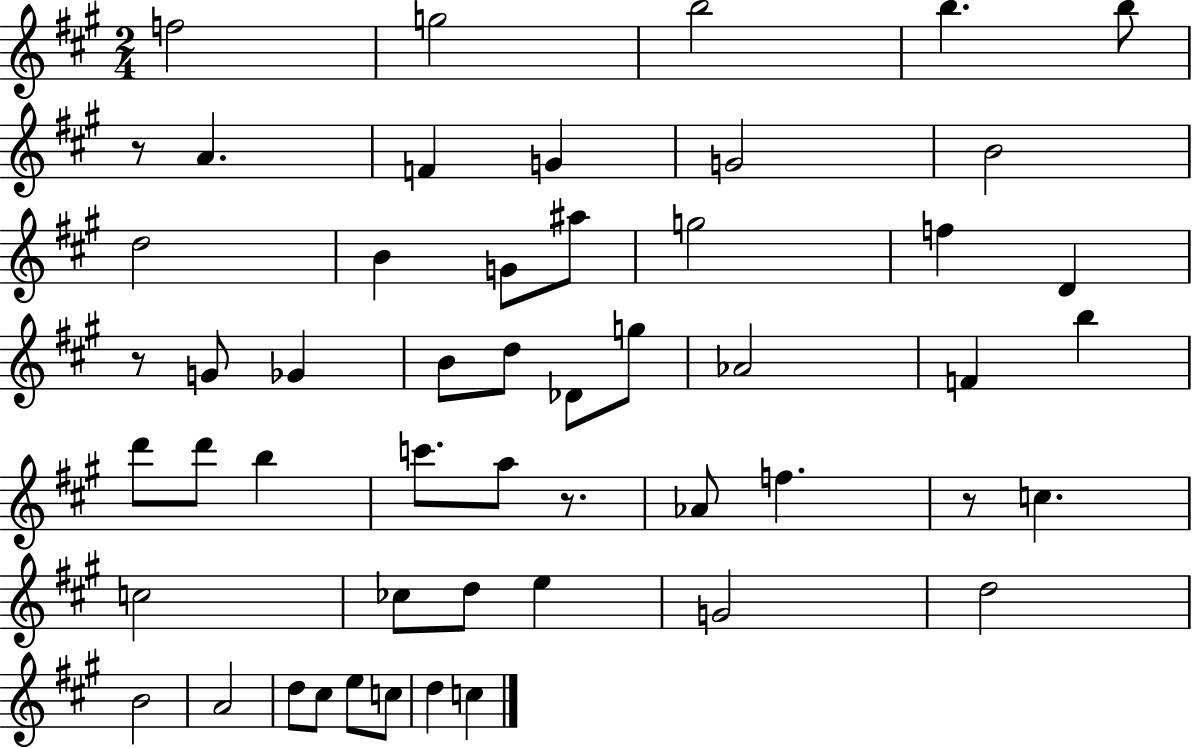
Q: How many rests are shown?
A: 4